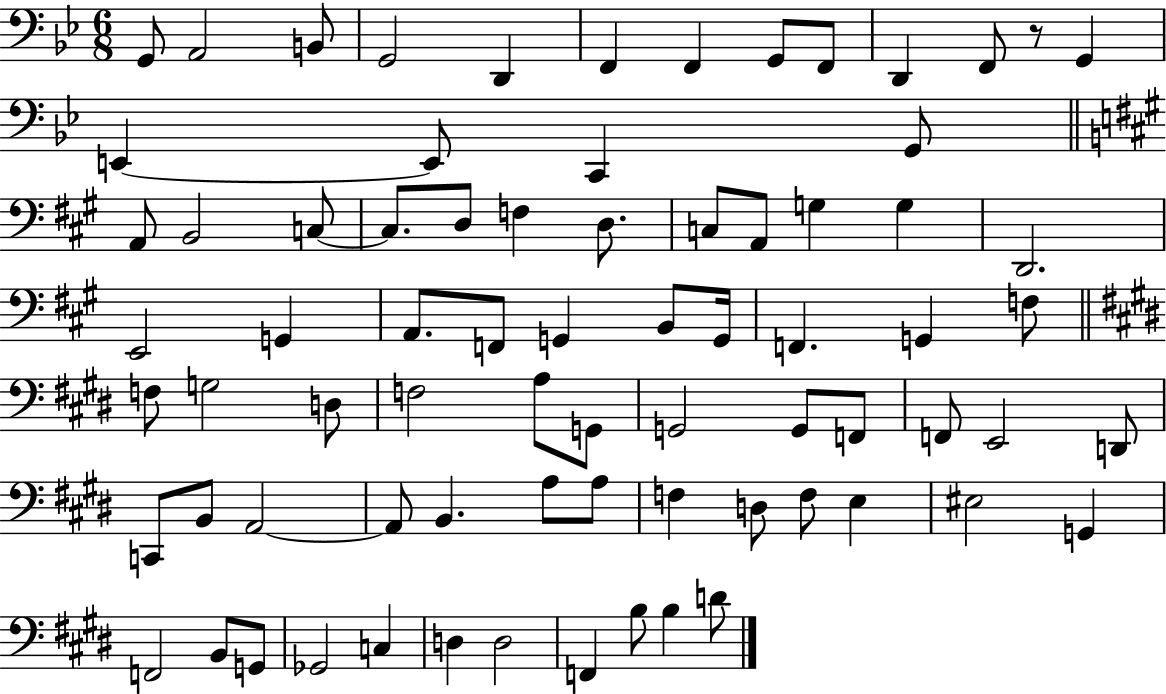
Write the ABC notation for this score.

X:1
T:
M:6/8
L:1/8
K:Bb clef=bass
G,, A,,4 =B,, | G,,4 D,,2 | F,,2 F,,2 G,, F,, | D,,2 F,, z G,,2 |
=E,,2- =E,, C,,2 G,, ||
K:A clef=bass
A,, B,,4 =C,- | =C,3/2 D, =F,2 D,3/2 | =C, A,, =G,2 =G,2 | D,,6 |
E,,4 =G,,2 | A,,3/2 =F,, =G,,2 B,, =G,,/2 | =F,,3 =G,,2 =F, ||
K:E clef=bass
=F, =G,4 =D, | =F,4 A, =G,, | =G,,4 =G,, =F,, | =F,, E,,4 =D,, |
=C,, B,, A,,4- | A,, B,,3 A, A, | =F,2 =D, =F, E,2 | ^E,4 =G,,2 |
=F,,4 B,, =G,, | _G,,4 =C,2 | =D,2 =D,4 | =F,,2 B, B,2 =D |]